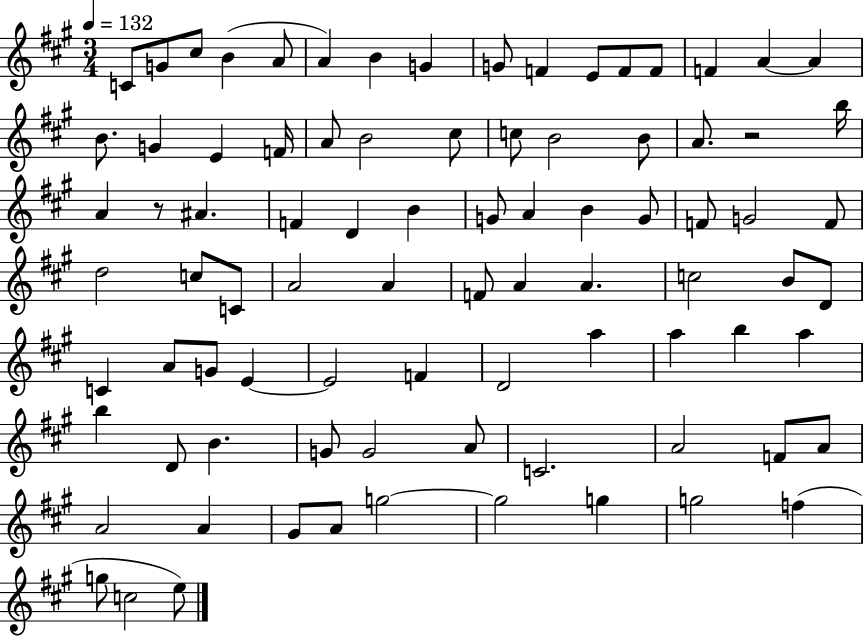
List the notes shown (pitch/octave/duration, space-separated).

C4/e G4/e C#5/e B4/q A4/e A4/q B4/q G4/q G4/e F4/q E4/e F4/e F4/e F4/q A4/q A4/q B4/e. G4/q E4/q F4/s A4/e B4/h C#5/e C5/e B4/h B4/e A4/e. R/h B5/s A4/q R/e A#4/q. F4/q D4/q B4/q G4/e A4/q B4/q G4/e F4/e G4/h F4/e D5/h C5/e C4/e A4/h A4/q F4/e A4/q A4/q. C5/h B4/e D4/e C4/q A4/e G4/e E4/q E4/h F4/q D4/h A5/q A5/q B5/q A5/q B5/q D4/e B4/q. G4/e G4/h A4/e C4/h. A4/h F4/e A4/e A4/h A4/q G#4/e A4/e G5/h G5/h G5/q G5/h F5/q G5/e C5/h E5/e